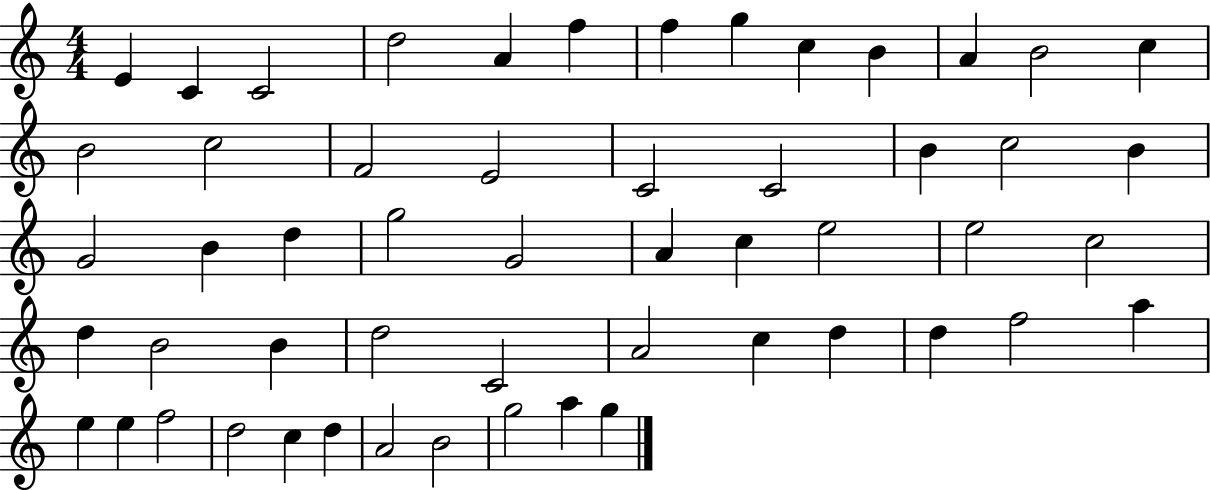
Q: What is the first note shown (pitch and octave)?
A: E4